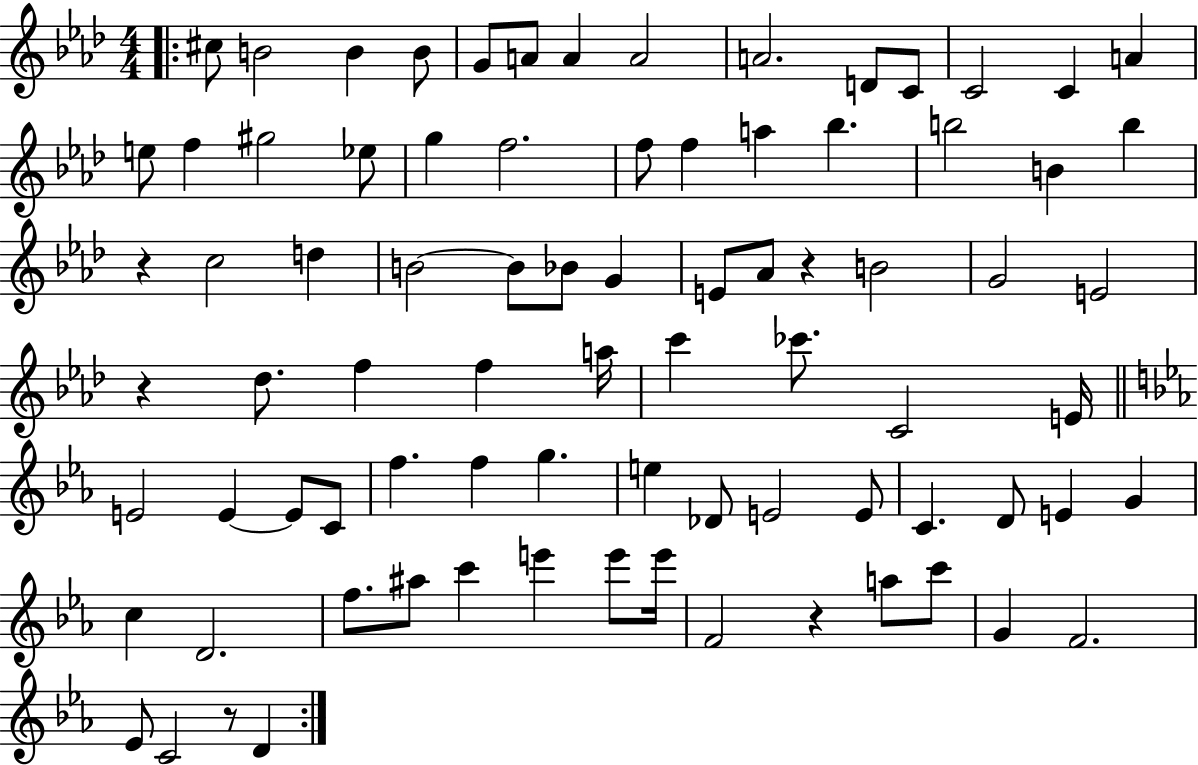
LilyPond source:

{
  \clef treble
  \numericTimeSignature
  \time 4/4
  \key aes \major
  \repeat volta 2 { \bar ".|:" cis''8 b'2 b'4 b'8 | g'8 a'8 a'4 a'2 | a'2. d'8 c'8 | c'2 c'4 a'4 | \break e''8 f''4 gis''2 ees''8 | g''4 f''2. | f''8 f''4 a''4 bes''4. | b''2 b'4 b''4 | \break r4 c''2 d''4 | b'2~ b'8 bes'8 g'4 | e'8 aes'8 r4 b'2 | g'2 e'2 | \break r4 des''8. f''4 f''4 a''16 | c'''4 ces'''8. c'2 e'16 | \bar "||" \break \key c \minor e'2 e'4~ e'8 c'8 | f''4. f''4 g''4. | e''4 des'8 e'2 e'8 | c'4. d'8 e'4 g'4 | \break c''4 d'2. | f''8. ais''8 c'''4 e'''4 e'''8 e'''16 | f'2 r4 a''8 c'''8 | g'4 f'2. | \break ees'8 c'2 r8 d'4 | }
}